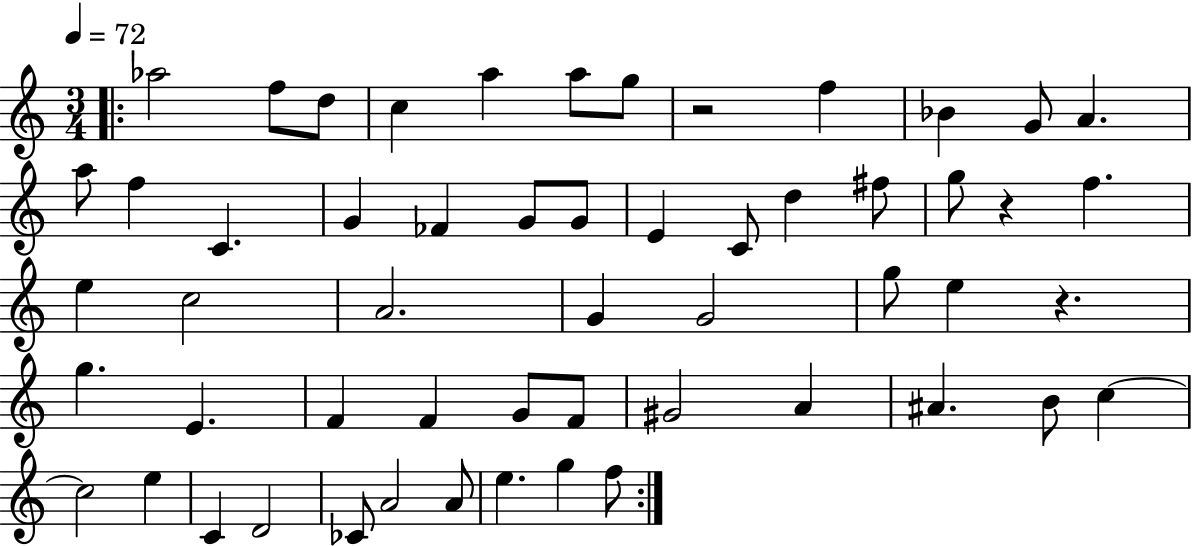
Ab5/h F5/e D5/e C5/q A5/q A5/e G5/e R/h F5/q Bb4/q G4/e A4/q. A5/e F5/q C4/q. G4/q Fb4/q G4/e G4/e E4/q C4/e D5/q F#5/e G5/e R/q F5/q. E5/q C5/h A4/h. G4/q G4/h G5/e E5/q R/q. G5/q. E4/q. F4/q F4/q G4/e F4/e G#4/h A4/q A#4/q. B4/e C5/q C5/h E5/q C4/q D4/h Cb4/e A4/h A4/e E5/q. G5/q F5/e